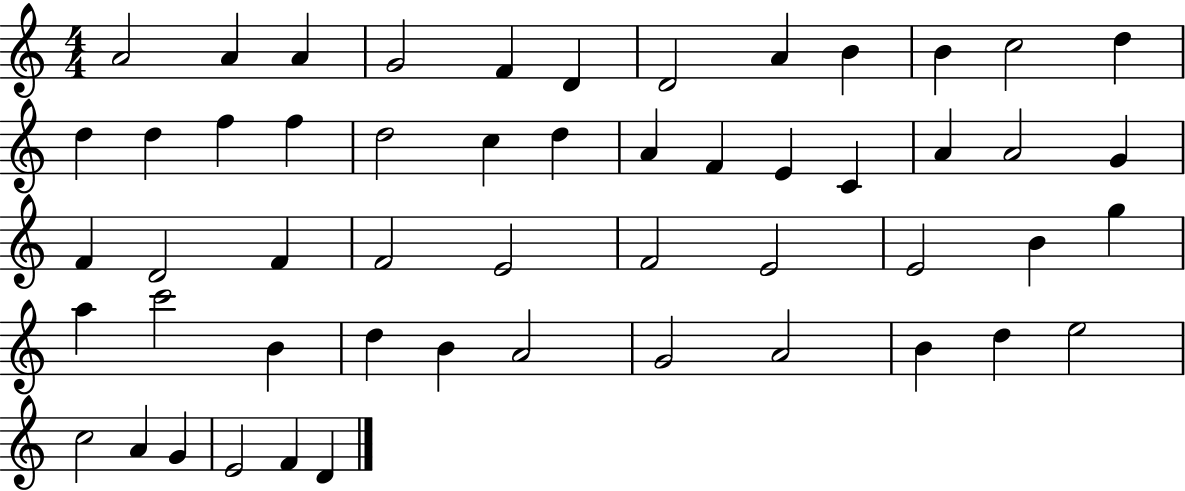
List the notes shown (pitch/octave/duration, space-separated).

A4/h A4/q A4/q G4/h F4/q D4/q D4/h A4/q B4/q B4/q C5/h D5/q D5/q D5/q F5/q F5/q D5/h C5/q D5/q A4/q F4/q E4/q C4/q A4/q A4/h G4/q F4/q D4/h F4/q F4/h E4/h F4/h E4/h E4/h B4/q G5/q A5/q C6/h B4/q D5/q B4/q A4/h G4/h A4/h B4/q D5/q E5/h C5/h A4/q G4/q E4/h F4/q D4/q